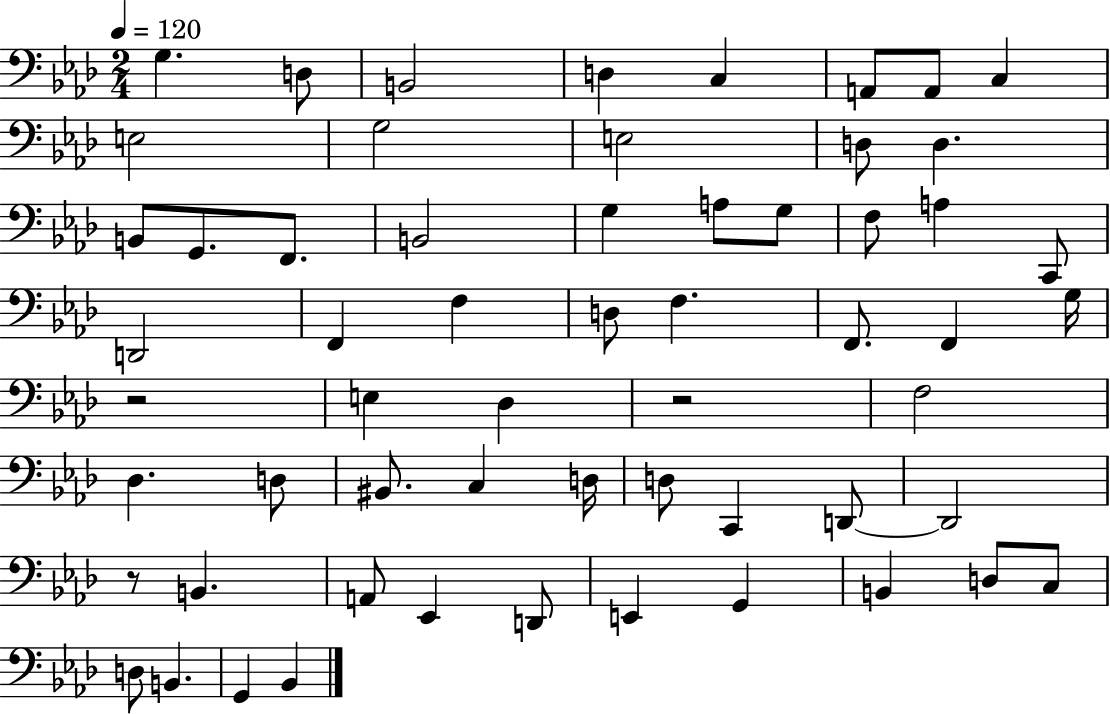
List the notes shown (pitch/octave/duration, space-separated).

G3/q. D3/e B2/h D3/q C3/q A2/e A2/e C3/q E3/h G3/h E3/h D3/e D3/q. B2/e G2/e. F2/e. B2/h G3/q A3/e G3/e F3/e A3/q C2/e D2/h F2/q F3/q D3/e F3/q. F2/e. F2/q G3/s R/h E3/q Db3/q R/h F3/h Db3/q. D3/e B#2/e. C3/q D3/s D3/e C2/q D2/e D2/h R/e B2/q. A2/e Eb2/q D2/e E2/q G2/q B2/q D3/e C3/e D3/e B2/q. G2/q Bb2/q